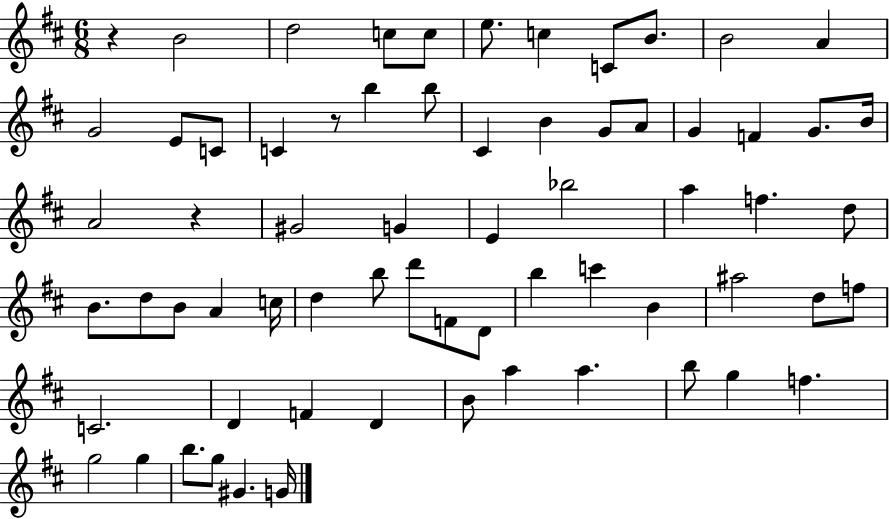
X:1
T:
M:6/8
L:1/8
K:D
z2 B4 | d4 =c =c | e3/2 =c2 =C B3/2 | B4 A2 |
G4 E =C | =C2 z b2 b | C2 B2 G A | G2 =F2 G3/2 B/2 |
A4 z2 | ^G4 =G2 | E2 _b4 | a2 =f3 d |
B3/2 d B A2 =c/2 | d2 b d' =F D | b2 =c'2 B2 | ^a4 d =f |
=C6 | D2 =F2 D2 | B a2 a3 | b g2 =f3 |
g4 g2 | b3/2 g ^G3 =G/2 |]